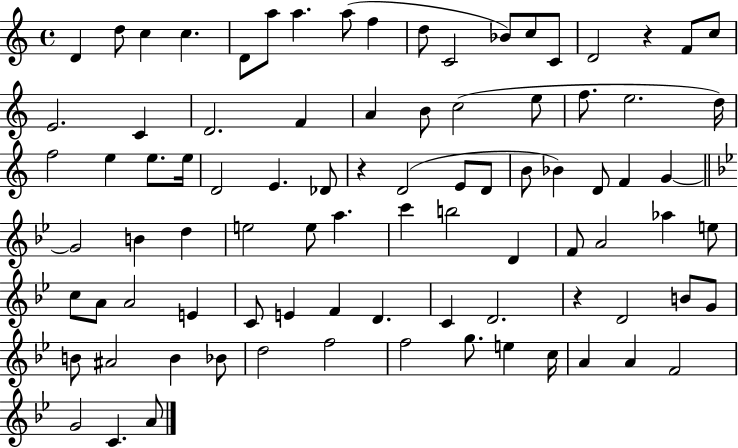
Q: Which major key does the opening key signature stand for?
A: C major